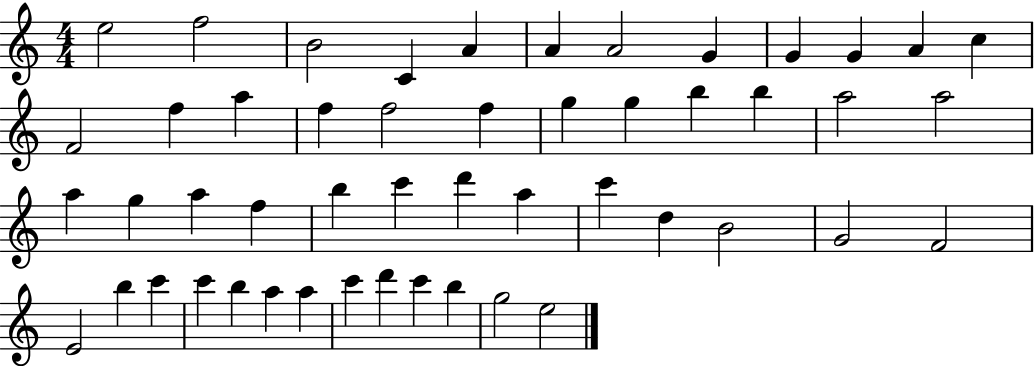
{
  \clef treble
  \numericTimeSignature
  \time 4/4
  \key c \major
  e''2 f''2 | b'2 c'4 a'4 | a'4 a'2 g'4 | g'4 g'4 a'4 c''4 | \break f'2 f''4 a''4 | f''4 f''2 f''4 | g''4 g''4 b''4 b''4 | a''2 a''2 | \break a''4 g''4 a''4 f''4 | b''4 c'''4 d'''4 a''4 | c'''4 d''4 b'2 | g'2 f'2 | \break e'2 b''4 c'''4 | c'''4 b''4 a''4 a''4 | c'''4 d'''4 c'''4 b''4 | g''2 e''2 | \break \bar "|."
}